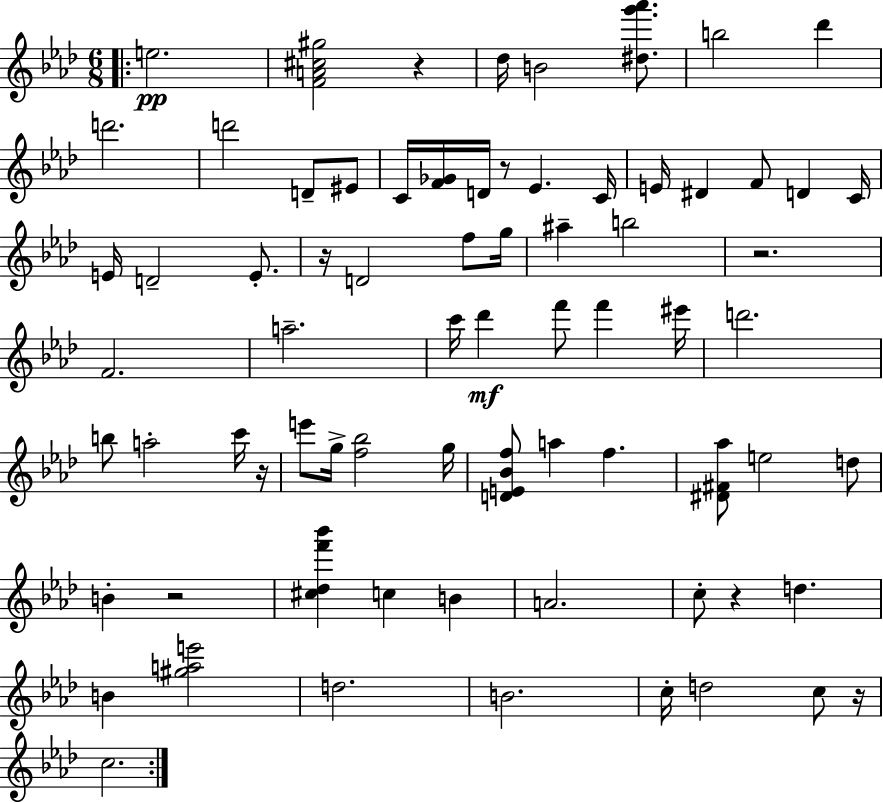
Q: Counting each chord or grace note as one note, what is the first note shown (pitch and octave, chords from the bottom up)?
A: E5